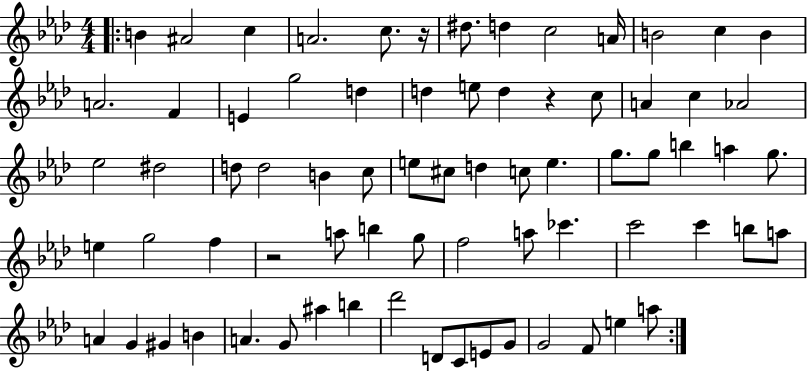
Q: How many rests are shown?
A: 3